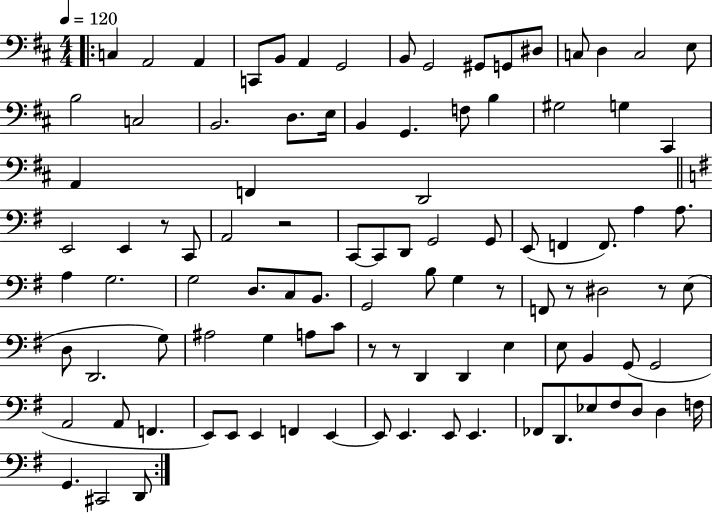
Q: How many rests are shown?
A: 7